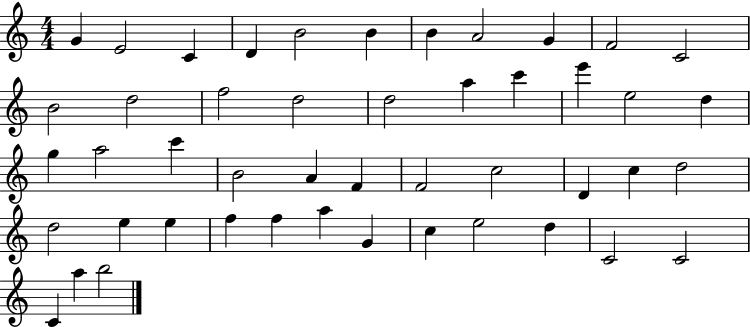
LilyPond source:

{
  \clef treble
  \numericTimeSignature
  \time 4/4
  \key c \major
  g'4 e'2 c'4 | d'4 b'2 b'4 | b'4 a'2 g'4 | f'2 c'2 | \break b'2 d''2 | f''2 d''2 | d''2 a''4 c'''4 | e'''4 e''2 d''4 | \break g''4 a''2 c'''4 | b'2 a'4 f'4 | f'2 c''2 | d'4 c''4 d''2 | \break d''2 e''4 e''4 | f''4 f''4 a''4 g'4 | c''4 e''2 d''4 | c'2 c'2 | \break c'4 a''4 b''2 | \bar "|."
}